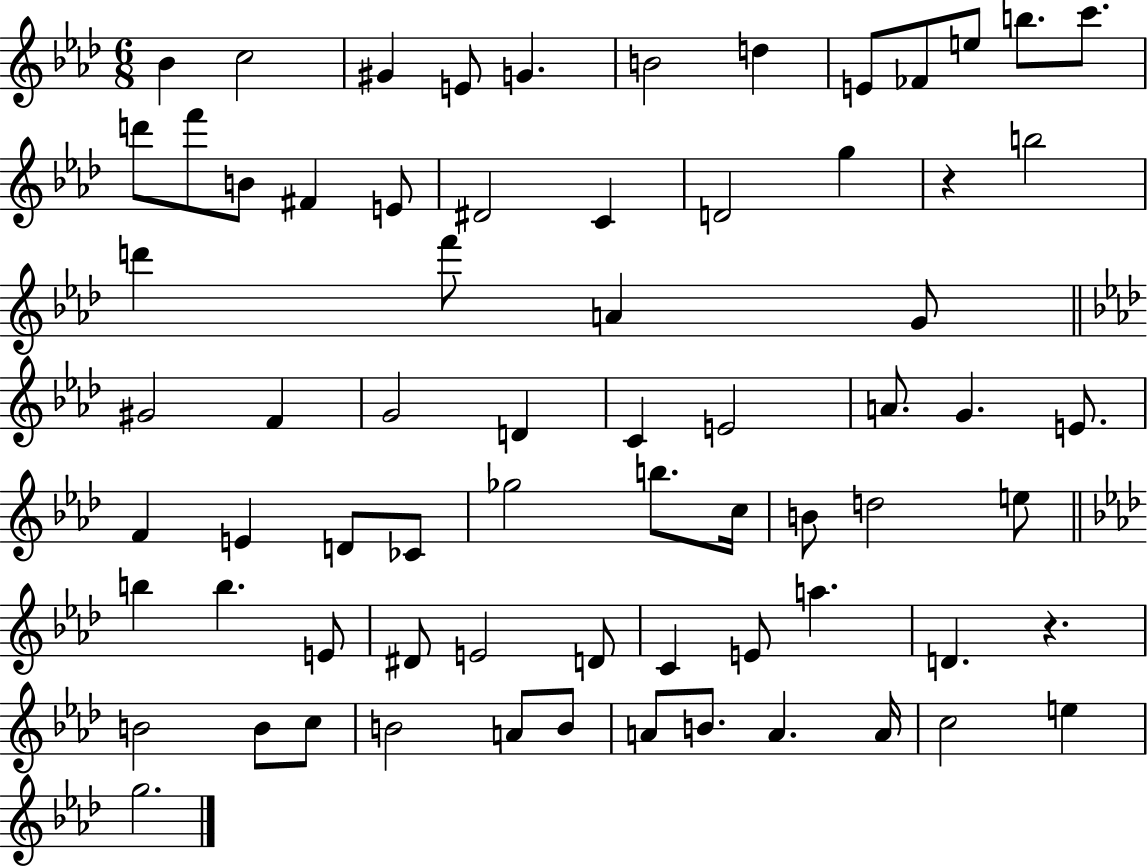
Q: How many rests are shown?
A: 2